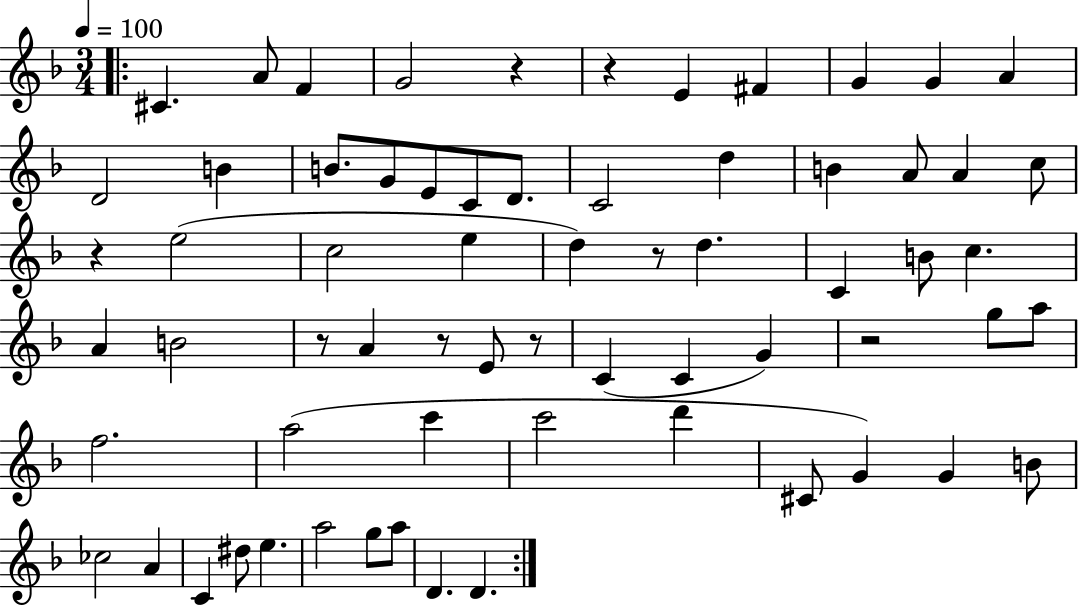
C#4/q. A4/e F4/q G4/h R/q R/q E4/q F#4/q G4/q G4/q A4/q D4/h B4/q B4/e. G4/e E4/e C4/e D4/e. C4/h D5/q B4/q A4/e A4/q C5/e R/q E5/h C5/h E5/q D5/q R/e D5/q. C4/q B4/e C5/q. A4/q B4/h R/e A4/q R/e E4/e R/e C4/q C4/q G4/q R/h G5/e A5/e F5/h. A5/h C6/q C6/h D6/q C#4/e G4/q G4/q B4/e Cb5/h A4/q C4/q D#5/e E5/q. A5/h G5/e A5/e D4/q. D4/q.